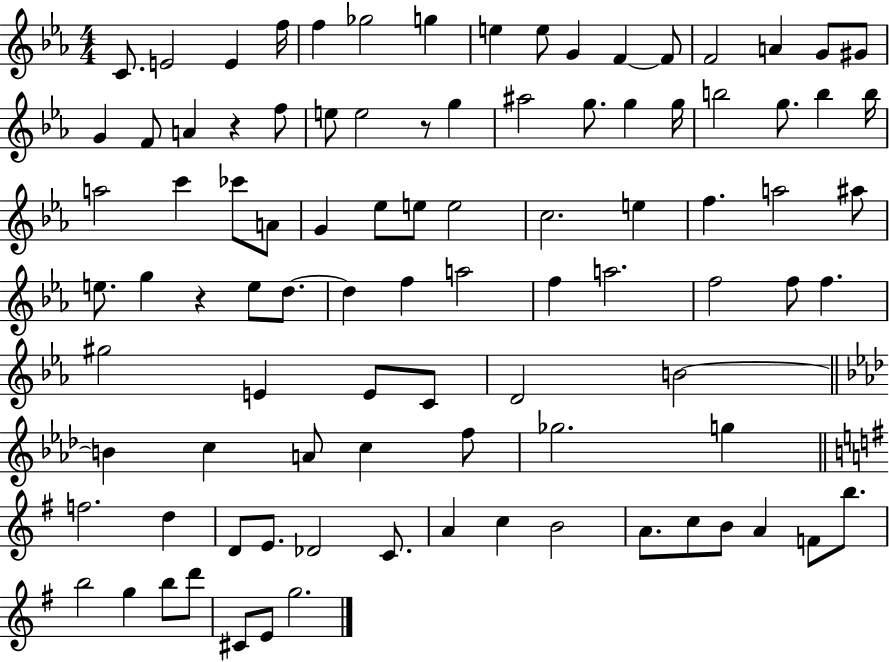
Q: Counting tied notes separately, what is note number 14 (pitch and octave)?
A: A4